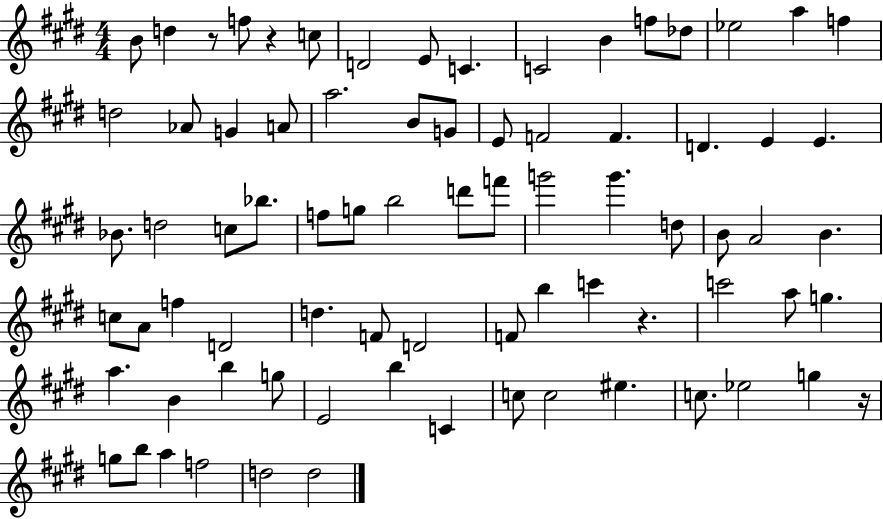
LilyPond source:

{
  \clef treble
  \numericTimeSignature
  \time 4/4
  \key e \major
  b'8 d''4 r8 f''8 r4 c''8 | d'2 e'8 c'4. | c'2 b'4 f''8 des''8 | ees''2 a''4 f''4 | \break d''2 aes'8 g'4 a'8 | a''2. b'8 g'8 | e'8 f'2 f'4. | d'4. e'4 e'4. | \break bes'8. d''2 c''8 bes''8. | f''8 g''8 b''2 d'''8 f'''8 | g'''2 g'''4. d''8 | b'8 a'2 b'4. | \break c''8 a'8 f''4 d'2 | d''4. f'8 d'2 | f'8 b''4 c'''4 r4. | c'''2 a''8 g''4. | \break a''4. b'4 b''4 g''8 | e'2 b''4 c'4 | c''8 c''2 eis''4. | c''8. ees''2 g''4 r16 | \break g''8 b''8 a''4 f''2 | d''2 d''2 | \bar "|."
}